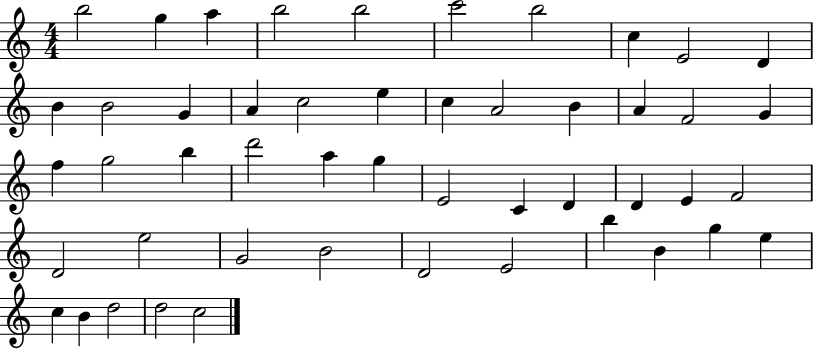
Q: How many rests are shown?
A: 0